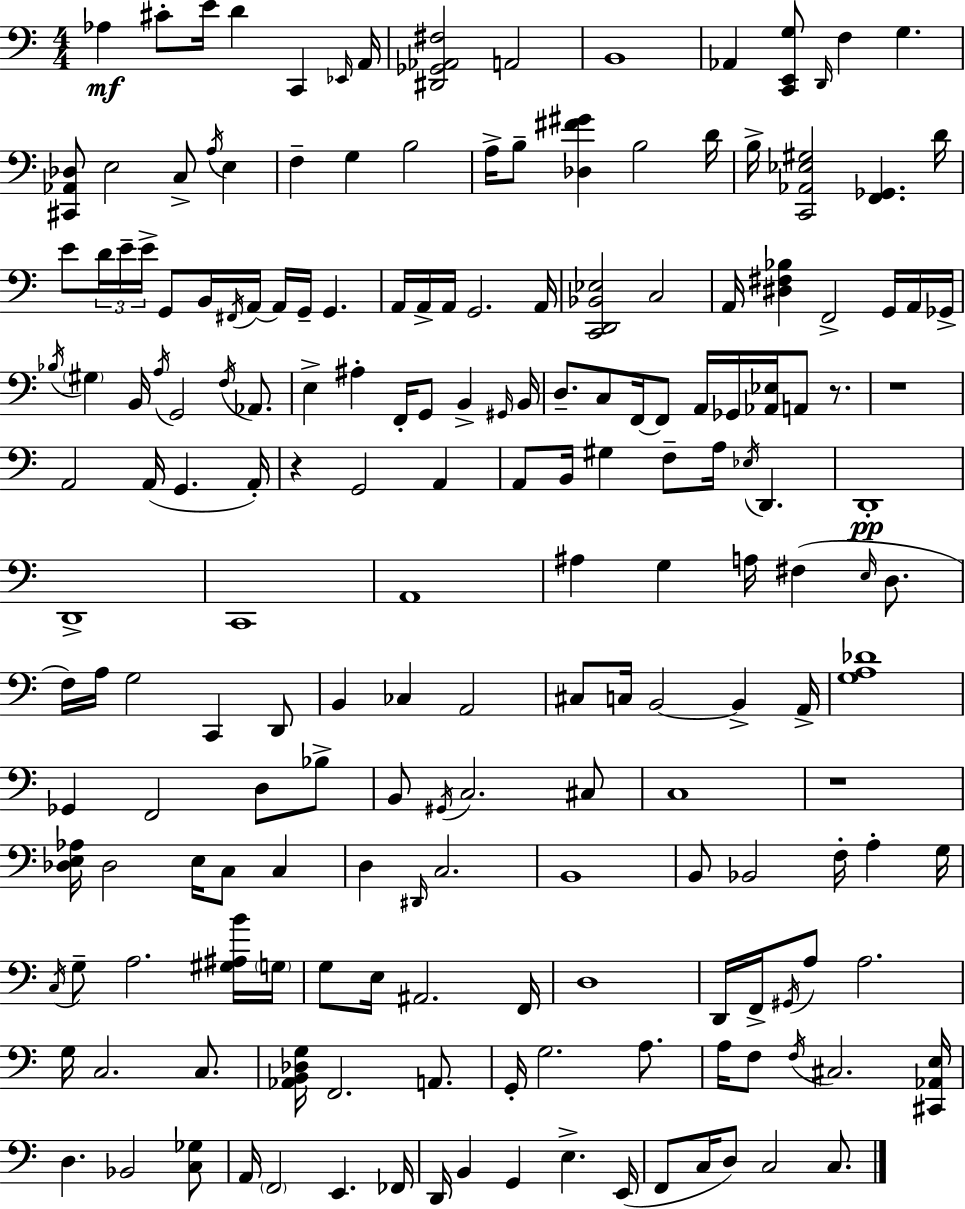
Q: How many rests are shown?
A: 4